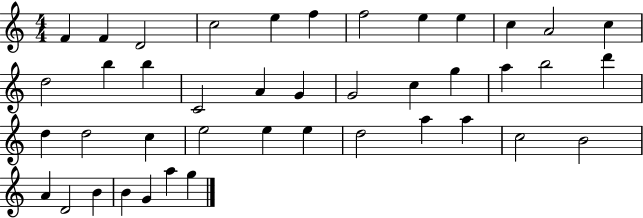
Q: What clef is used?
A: treble